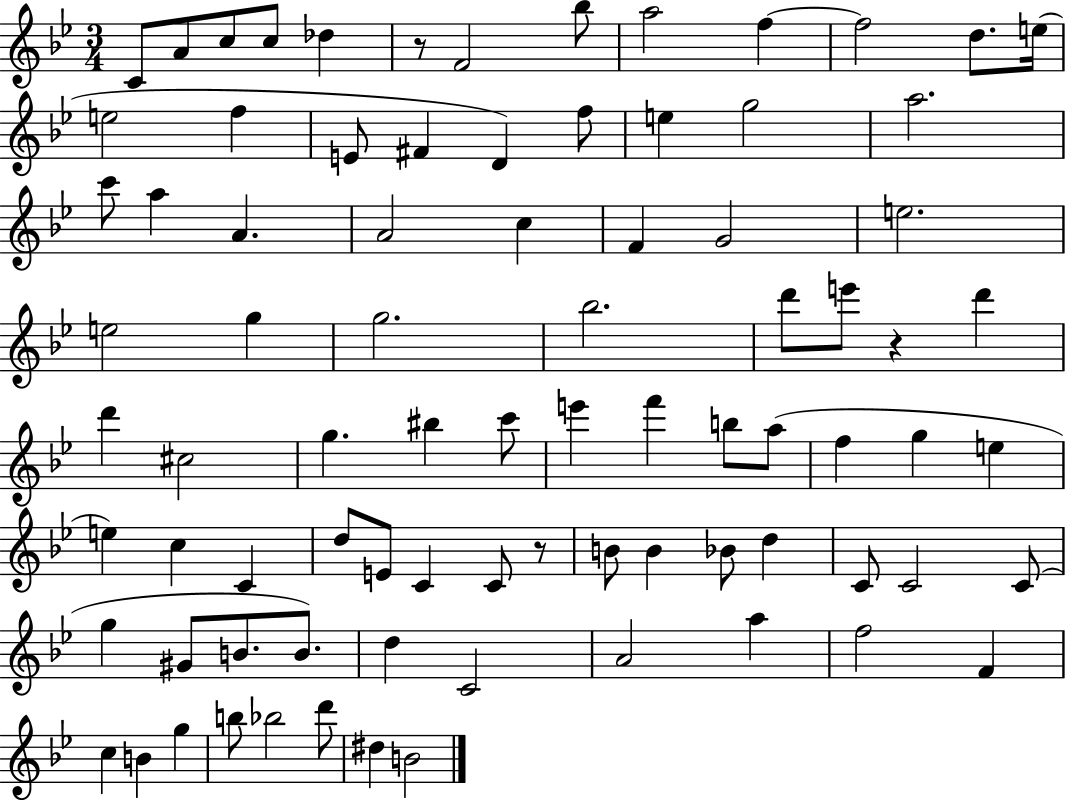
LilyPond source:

{
  \clef treble
  \numericTimeSignature
  \time 3/4
  \key bes \major
  c'8 a'8 c''8 c''8 des''4 | r8 f'2 bes''8 | a''2 f''4~ | f''2 d''8. e''16( | \break e''2 f''4 | e'8 fis'4 d'4) f''8 | e''4 g''2 | a''2. | \break c'''8 a''4 a'4. | a'2 c''4 | f'4 g'2 | e''2. | \break e''2 g''4 | g''2. | bes''2. | d'''8 e'''8 r4 d'''4 | \break d'''4 cis''2 | g''4. bis''4 c'''8 | e'''4 f'''4 b''8 a''8( | f''4 g''4 e''4 | \break e''4) c''4 c'4 | d''8 e'8 c'4 c'8 r8 | b'8 b'4 bes'8 d''4 | c'8 c'2 c'8( | \break g''4 gis'8 b'8. b'8.) | d''4 c'2 | a'2 a''4 | f''2 f'4 | \break c''4 b'4 g''4 | b''8 bes''2 d'''8 | dis''4 b'2 | \bar "|."
}